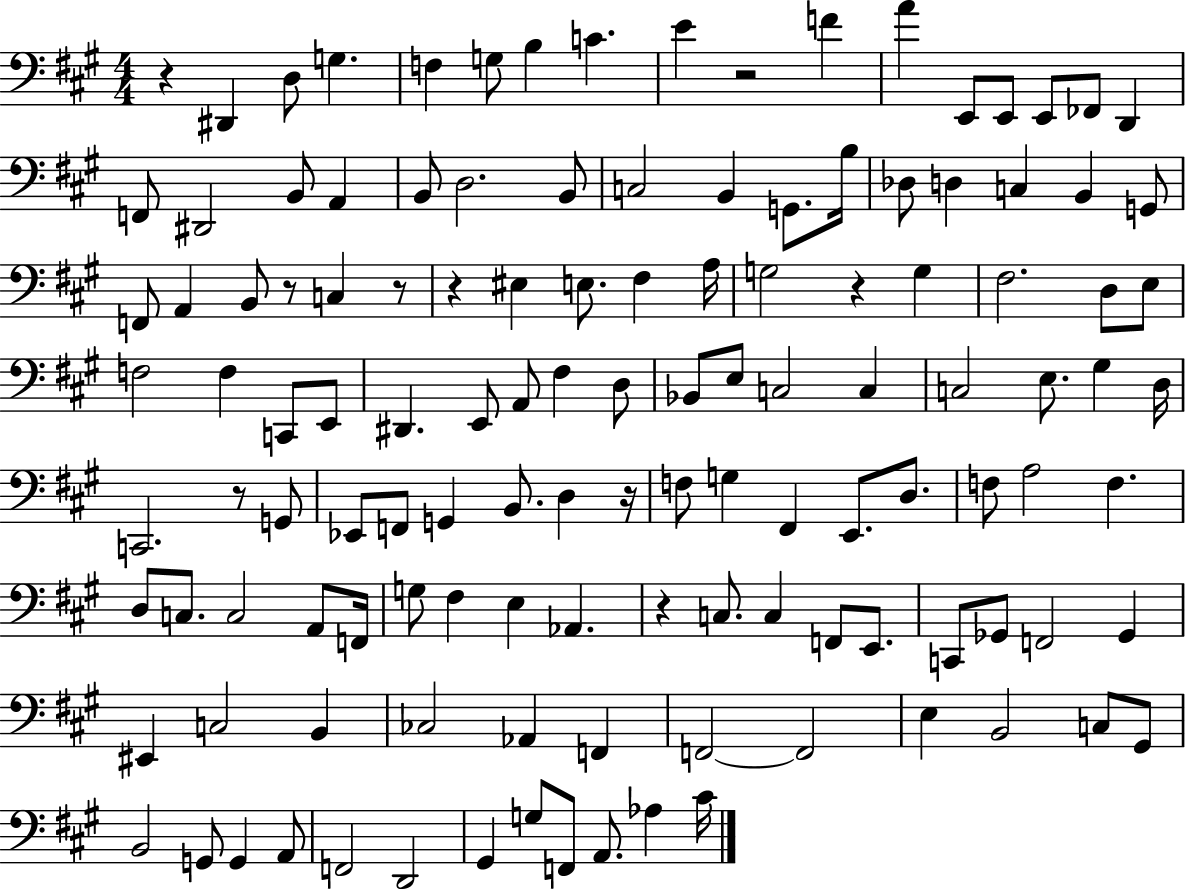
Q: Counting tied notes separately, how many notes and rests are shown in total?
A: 126